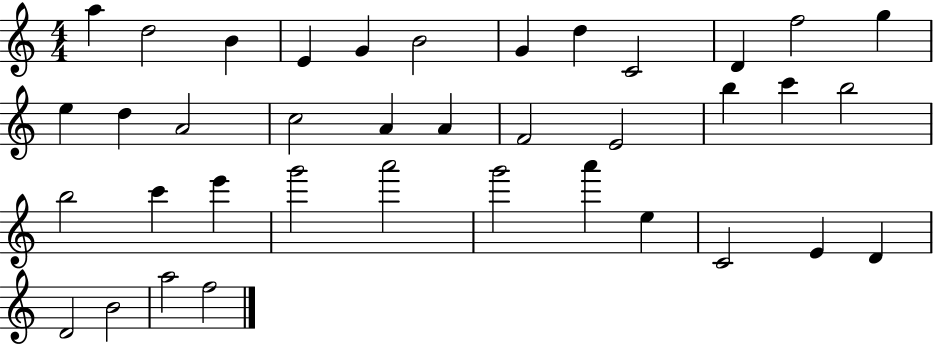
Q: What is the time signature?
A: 4/4